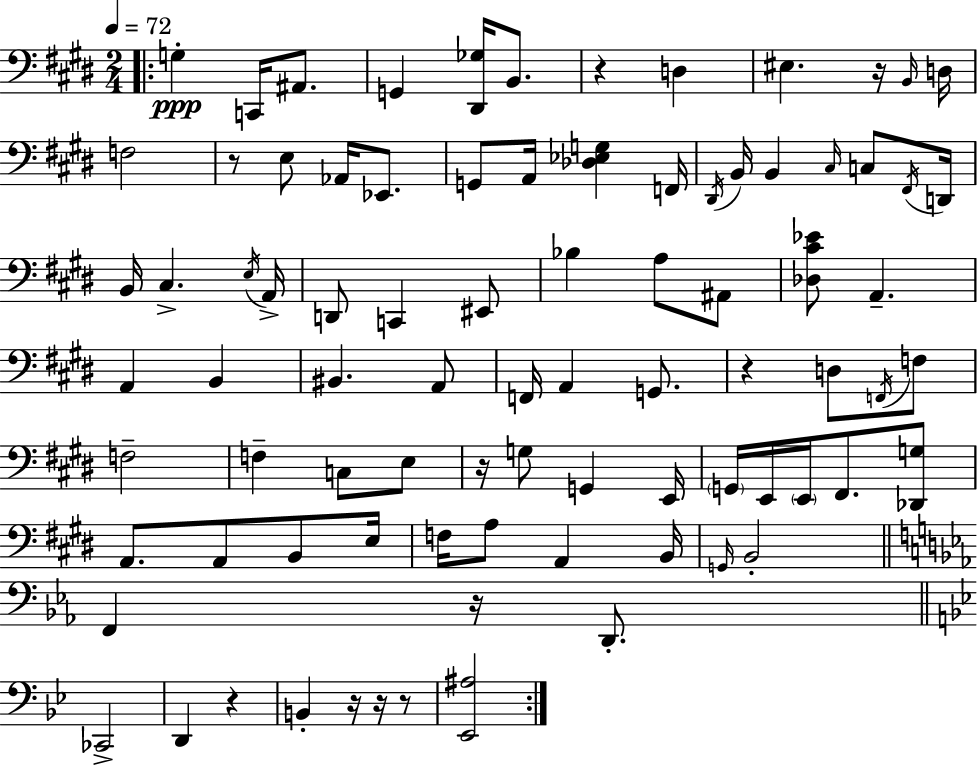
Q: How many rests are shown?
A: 10